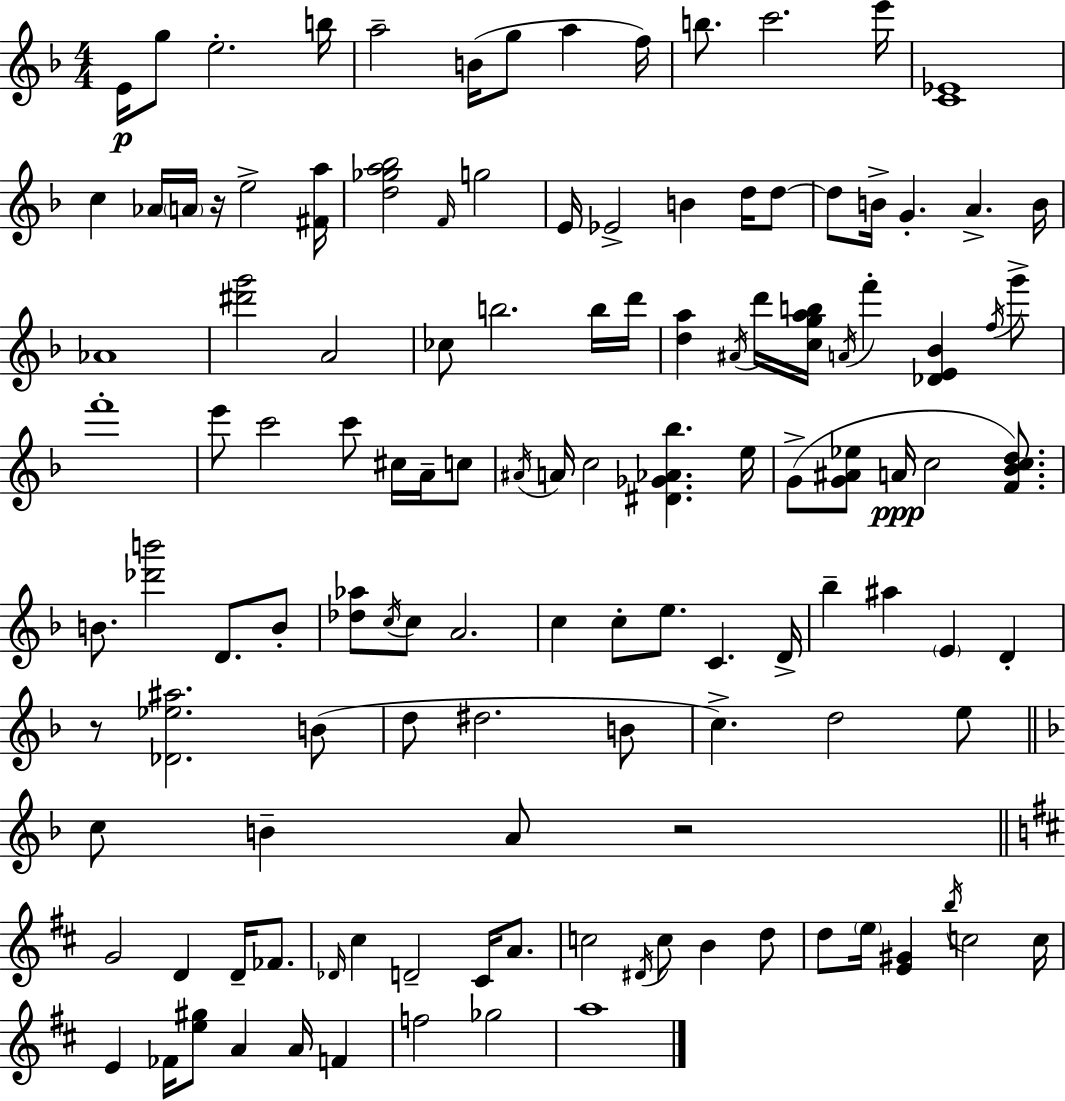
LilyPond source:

{
  \clef treble
  \numericTimeSignature
  \time 4/4
  \key d \minor
  e'16\p g''8 e''2.-. b''16 | a''2-- b'16( g''8 a''4 f''16) | b''8. c'''2. e'''16 | <c' ees'>1 | \break c''4 aes'16 \parenthesize a'16 r16 e''2-> <fis' a''>16 | <d'' ges'' a'' bes''>2 \grace { f'16 } g''2 | e'16 ees'2-> b'4 d''16 d''8~ | d''8 b'16-> g'4.-. a'4.-> b'16 | \break aes'1 | <dis''' g'''>2 a'2 | ces''8 b''2. b''16 d'''16 | <d'' a''>4 \acciaccatura { ais'16 } d'''16 <c'' g'' a'' b''>16 \acciaccatura { a'16 } f'''4-. <des' e' bes'>4 \acciaccatura { f''16 } g'''8-> | \break f'''1-. | e'''8 c'''2 c'''8 cis''16 a'16-- c''8 | \acciaccatura { ais'16 } a'16 c''2 <dis' ges' aes' bes''>4. e''16 | g'8->( <g' ais' ees''>8 a'16\ppp c''2 <f' bes' c'' d''>8.) | \break b'8. <des''' b'''>2 d'8. b'8-. | <des'' aes''>8 \acciaccatura { c''16 } c''8 a'2. | c''4 c''8-. e''8. c'4. d'16-> | bes''4-- ais''4 \parenthesize e'4 d'4-. | \break r8 <des' ees'' ais''>2. b'8( | d''8 dis''2. b'8 | c''4.->) d''2 e''8 | \bar "||" \break \key f \major c''8 b'4-- a'8 r2 | \bar "||" \break \key d \major g'2 d'4 d'16-- fes'8. | \grace { des'16 } cis''4 d'2-- cis'16 a'8. | c''2 \acciaccatura { dis'16 } c''8 b'4 d''8 | d''8 \parenthesize e''16 <e' gis'>4 \acciaccatura { b''16 } c''2 c''16 | \break e'4 fes'16 <e'' gis''>8 a'4 a'16 f'4 | f''2 ges''2 | a''1 | \bar "|."
}